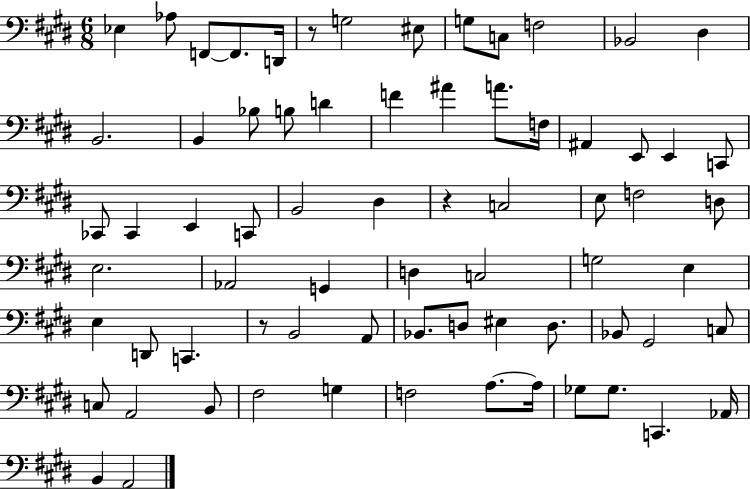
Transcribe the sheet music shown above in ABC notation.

X:1
T:
M:6/8
L:1/8
K:E clef=bass
_E,2 _A, =F,,- =F,,3/2 =D,,/2 | z =G,4 ^E, | =G, =C, =F,4 | _B,,4 D,2 |
B,,6 | B,,2 _B, =B, =D2 | =F2 ^A2 =A3/2 =F,/2 | ^A,,2 E,, E,,2 =C,, |
_C,, _C,,2 E,,2 =C,, | B,,4 D,2 | z2 =C,4 | E, =F,4 =D, |
E,6 | _A,,4 =G,,2 | =D,2 =C,4 | =G,4 E,2 |
E,2 =D,, =C,,3 | z B,,4 A,, | _B,,3/2 =D, ^E,2 =D,3/2 | _B,, G,,4 =C, |
=C, A,,4 B,, | F,4 =G,2 | =F,4 A,3/2- A,/2 | _G, _G,3/2 =C,,3 _A,,/2 |
B,,2 A,,4 |]